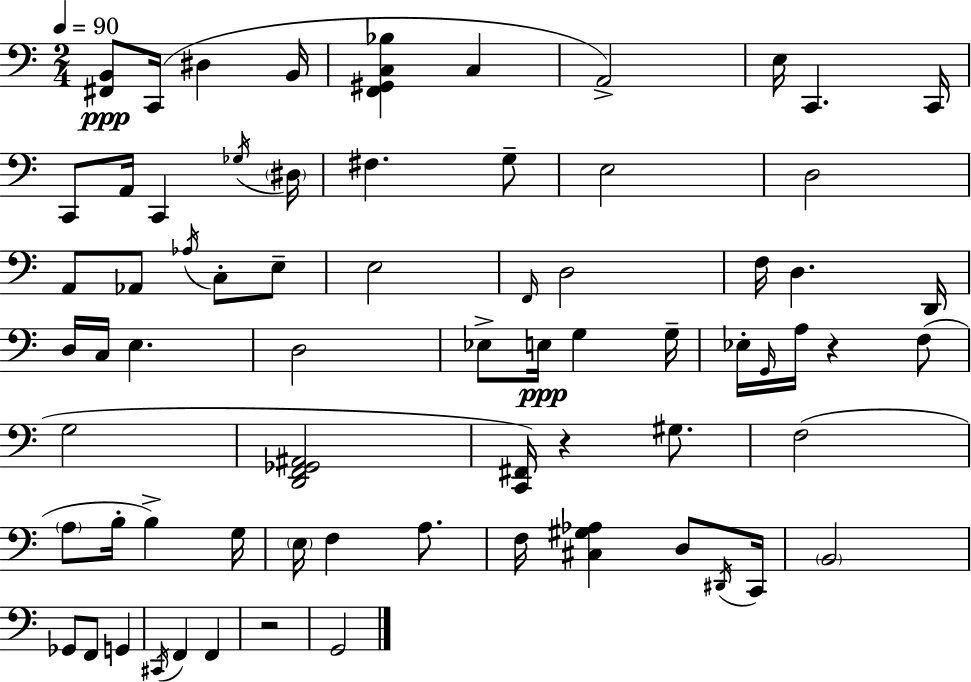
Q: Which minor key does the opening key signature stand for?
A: A minor